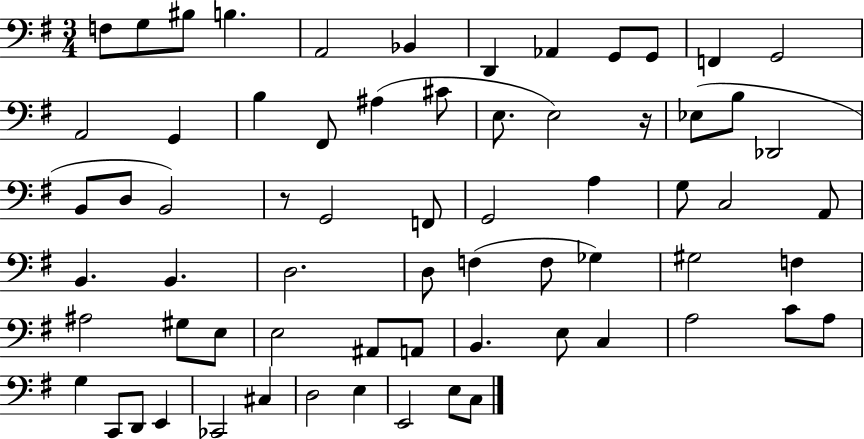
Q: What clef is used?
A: bass